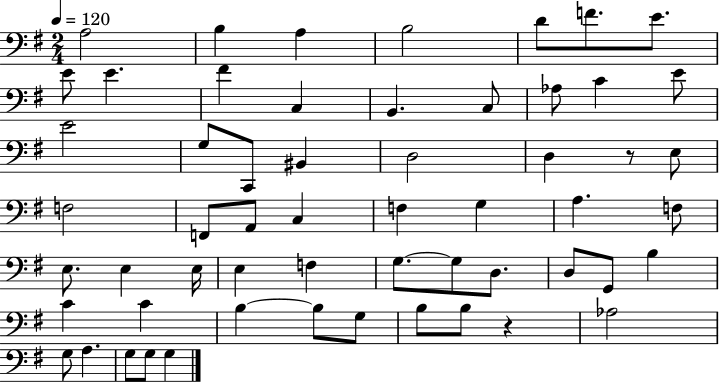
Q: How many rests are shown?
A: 2